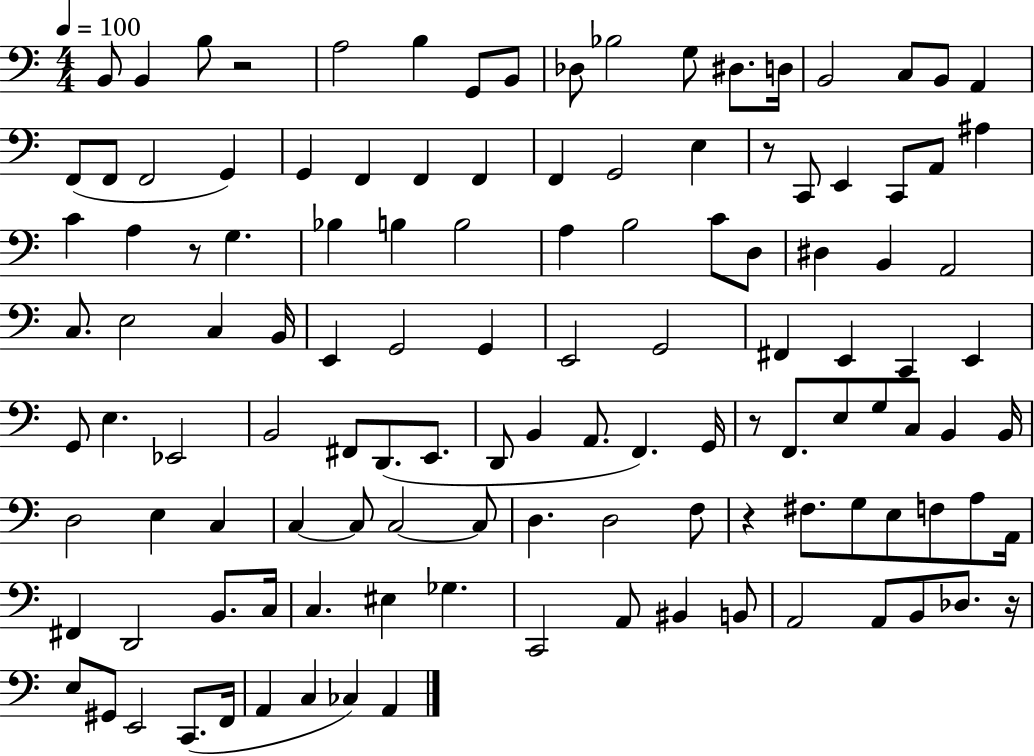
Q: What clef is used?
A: bass